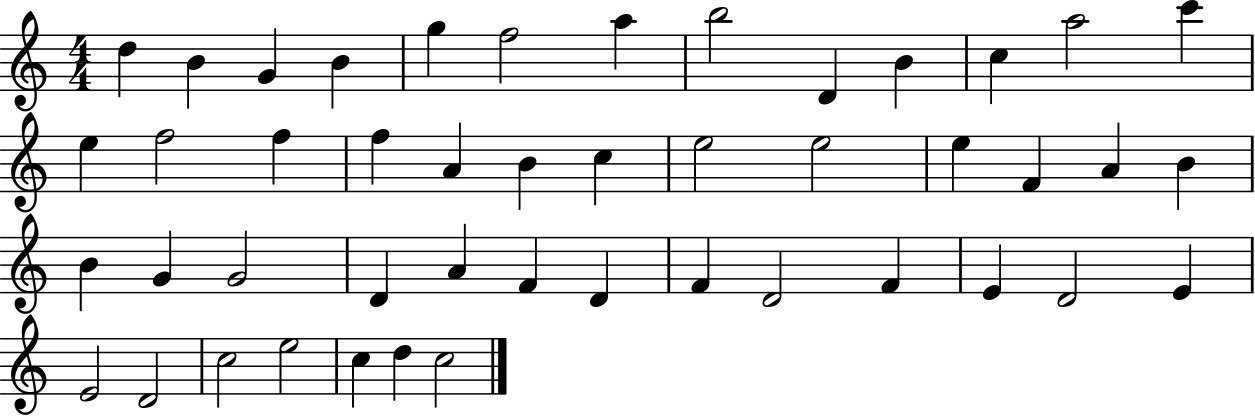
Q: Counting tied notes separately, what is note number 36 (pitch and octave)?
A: F4